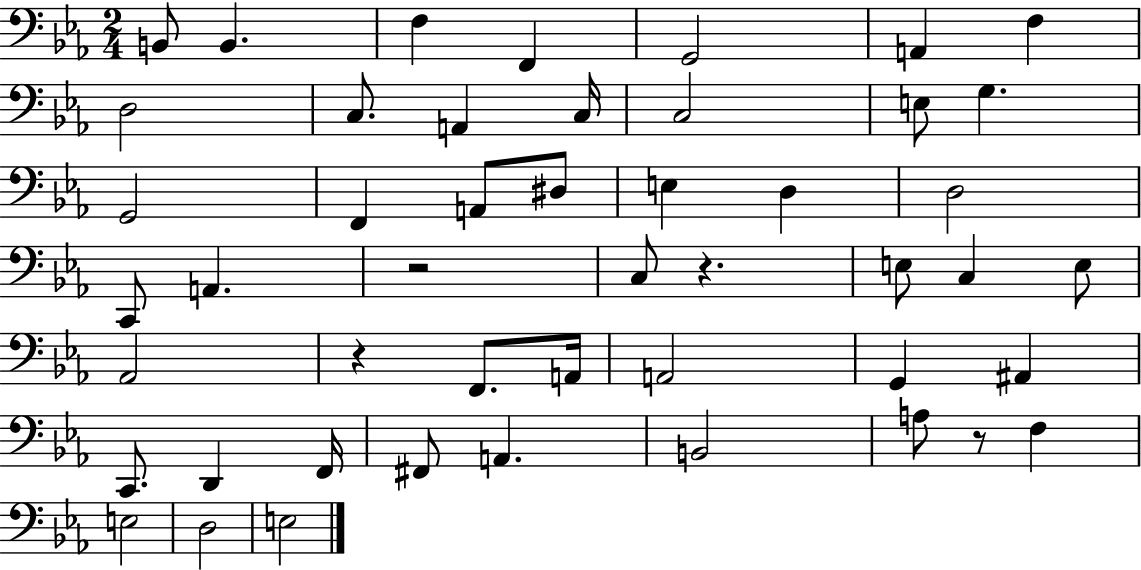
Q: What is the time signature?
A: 2/4